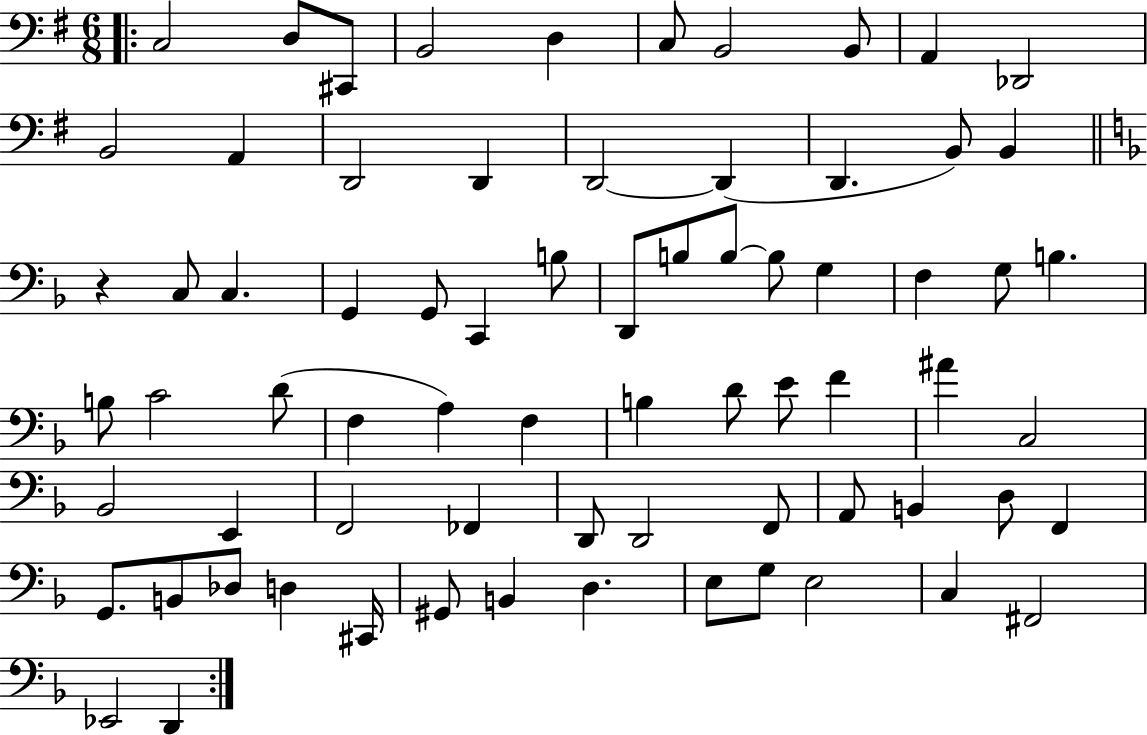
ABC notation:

X:1
T:
M:6/8
L:1/8
K:G clef=bass
|: C,4 D, ^C,, | B,,4 D,2 | C, B,,4 B,, | A,,2 _D,,4 |
B,,4 A,,2 | D,,4 D,,2 | D,,4- (D,,2 | D,,3 B,,) B,,2 ||
K:F clef=bass
z2 C, C,3 | G,,2 G,, C,,2 =B, | D,, =B, =B,- =B, G,2 | F,2 G, =B,3 |
=B, C4 (D | F,2 A,2) F,2 | =B,2 D E F2 | ^A2 C,4 |
B,,4 E,,2 | F,,4 _F,,2 | D,, D,,4 F,, | A,, =B,,2 D, F,,2 |
G,,3/2 =B,, _D, =D,2 ^C,,/2 | ^G,, =B,,2 D,3 | E, G, E,4 | C,2 ^F,,4 |
_E,,4 D,,2 :|